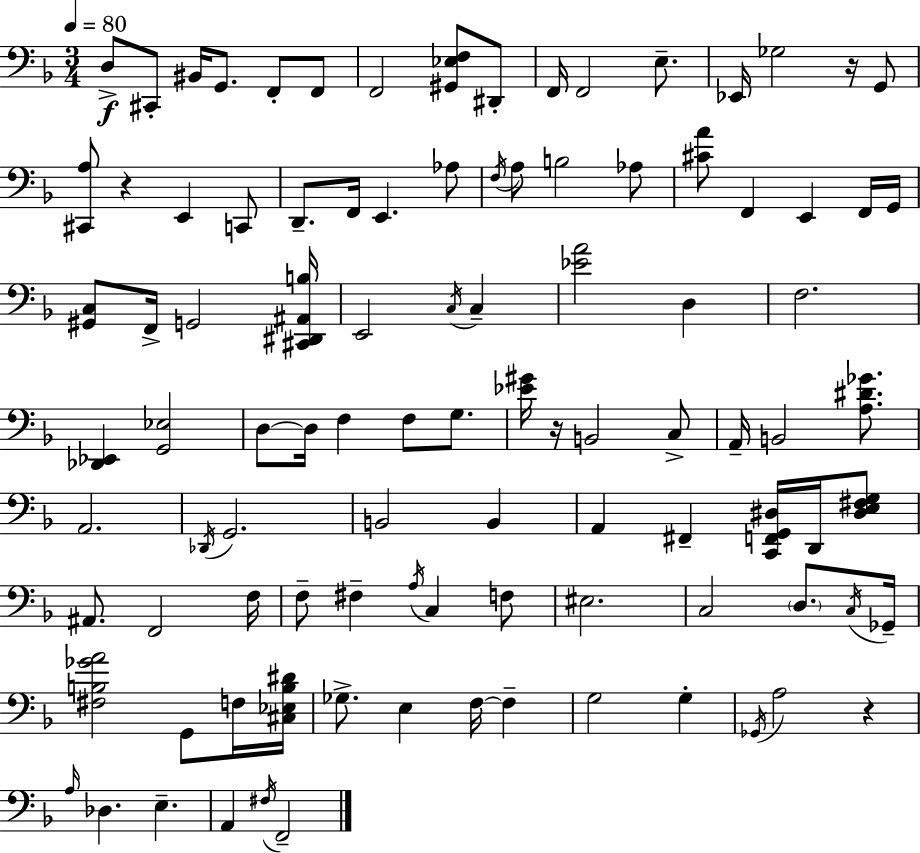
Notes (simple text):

D3/e C#2/e B#2/s G2/e. F2/e F2/e F2/h [G#2,Eb3,F3]/e D#2/e F2/s F2/h E3/e. Eb2/s Gb3/h R/s G2/e [C#2,A3]/e R/q E2/q C2/e D2/e. F2/s E2/q. Ab3/e {F3/s} A3/e B3/h Ab3/e [C#4,A4]/e F2/q E2/q F2/s G2/s [G#2,C3]/e F2/s G2/h [C#2,D#2,A#2,B3]/s E2/h {C3/s} C3/q [Eb4,A4]/h D3/q F3/h. [Db2,Eb2]/q [G2,Eb3]/h D3/e D3/s F3/q F3/e G3/e. [Eb4,G#4]/s R/s B2/h C3/e A2/s B2/h [A3,D#4,Gb4]/e. A2/h. {Db2/s} G2/h. B2/h B2/q A2/q F#2/q [C2,F2,G2,D#3]/s D2/s [D#3,E3,F#3,G3]/e A#2/e. F2/h F3/s F3/e F#3/q {A3/s} C3/q F3/e E#3/h. C3/h D3/e. {C3/s} Gb2/s [F#3,B3,Gb4,A4]/h G2/e F3/s [C#3,Eb3,B3,D#4]/s Gb3/e. E3/q F3/s F3/q G3/h G3/q {Gb2/s} A3/h R/q {A3/s} Db3/q. E3/q. A2/q {F#3/s} F2/h